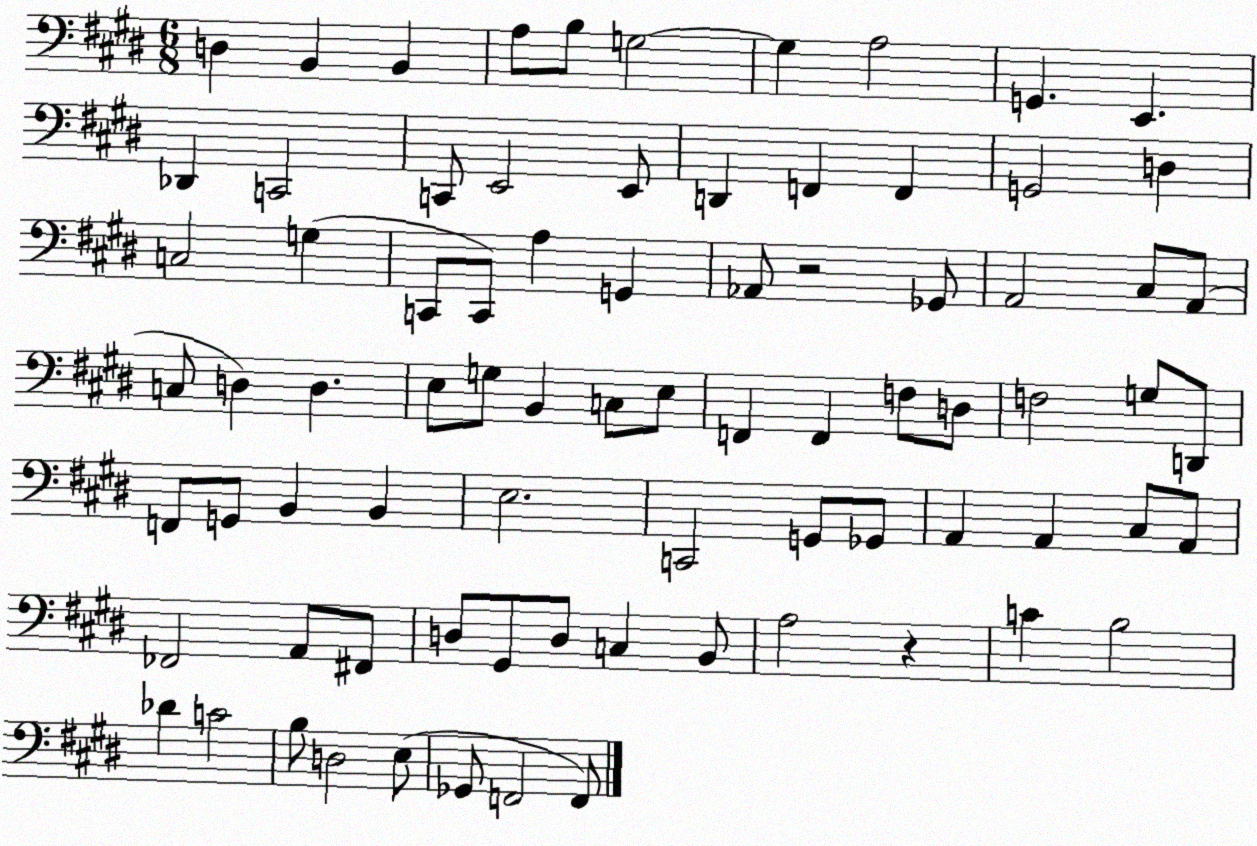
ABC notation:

X:1
T:
M:6/8
L:1/8
K:E clef=bass
=D,2 B,,2 B,,2 | A, B, =G,4- | =G,2 A,4 | =G,,3 E,,3 |
_D,,2 =C,,4 | =C,, E,,4 E,, | =D,,2 =F,,2 =F,,2 | =G,,4 =D,2 |
=C,4 (=G,2 | =C,, =C,,) A,2 =G,,2 | _A,, z4 _G,, | A,,4 C, (A,, |
=C, =D,2) =D,3 | E, =G, B,,2 =C, E, | =F,,2 =F,,2 =F, =D, | =F,4 =G, =D,, |
=F,, =G,, B,,2 B,,2 | E,6 | =C,,4 =G,, _G,, | A,,2 A,,2 C, A,, |
_F,,4 A,, ^F,, | =D, G,, =D, =C,2 B,, | A,4 z2 | =C2 B,4 |
_D2 =C4 | B, =D,4 (E, | _G,, =F,,4 =F,,) |]